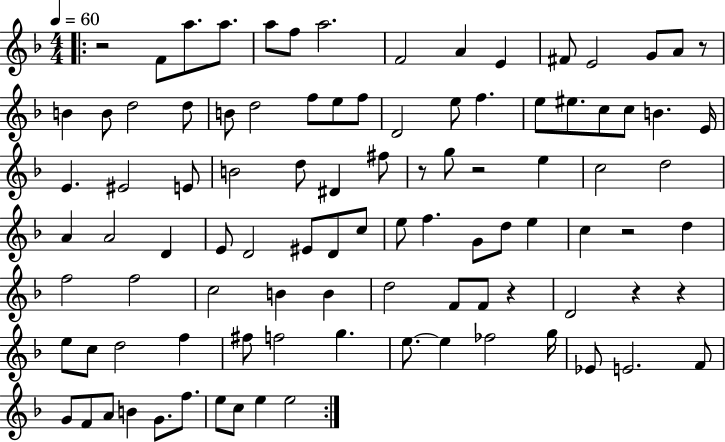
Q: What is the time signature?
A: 4/4